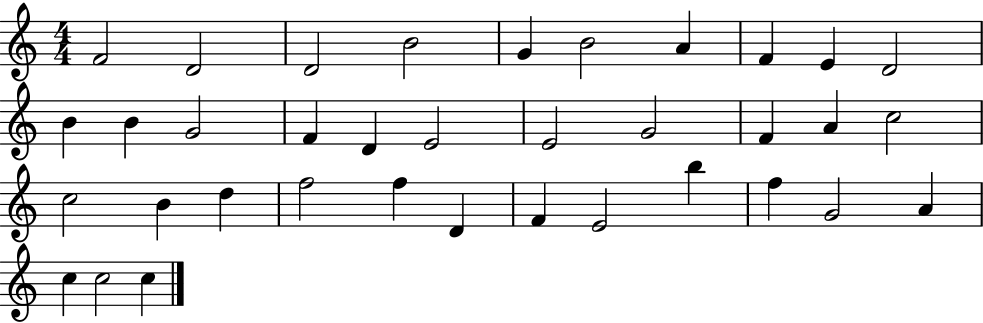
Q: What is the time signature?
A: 4/4